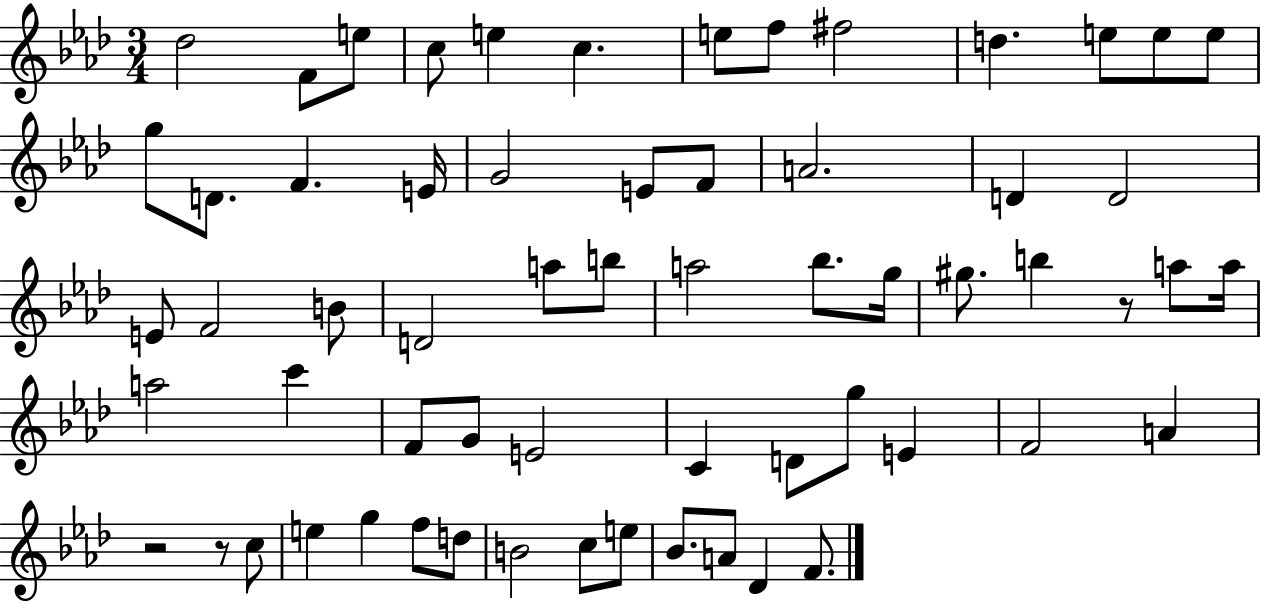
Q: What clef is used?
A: treble